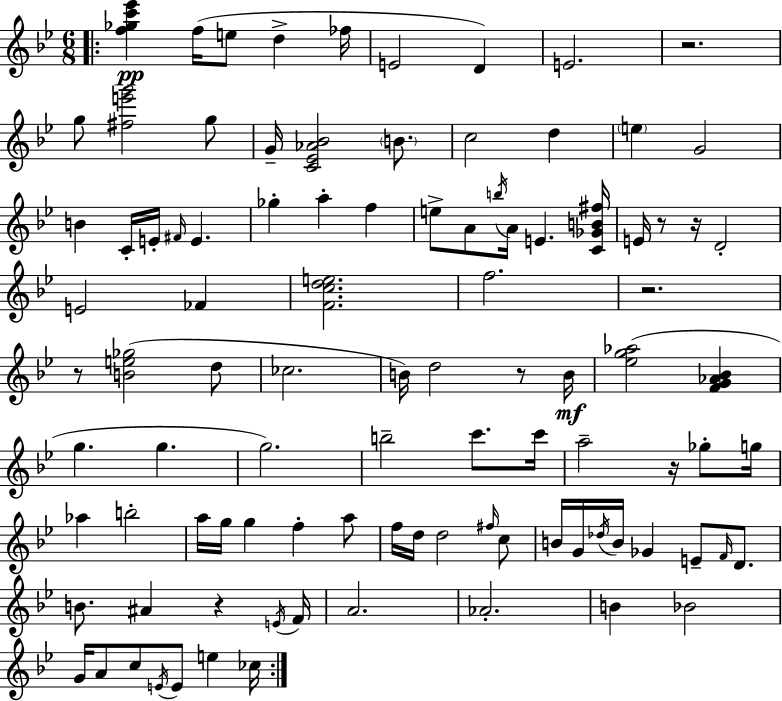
[F5,Gb5,C6,Eb6]/q F5/s E5/e D5/q Fb5/s E4/h D4/q E4/h. R/h. G5/e [F#5,E6,G6]/h G5/e G4/s [C4,Eb4,Ab4,Bb4]/h B4/e. C5/h D5/q E5/q G4/h B4/q C4/s E4/s {F#4/s} E4/q. Gb5/q A5/q F5/q E5/e A4/e {B5/s} A4/s E4/q. [C4,Gb4,B4,F#5]/s E4/s R/e R/s D4/h E4/h Fb4/q [F4,C5,D5,E5]/h. F5/h. R/h. R/e [B4,E5,Gb5]/h D5/e Cb5/h. B4/s D5/h R/e B4/s [Eb5,G5,Ab5]/h [F4,G4,Ab4,Bb4]/q G5/q. G5/q. G5/h. B5/h C6/e. C6/s A5/h R/s Gb5/e G5/s Ab5/q B5/h A5/s G5/s G5/q F5/q A5/e F5/s D5/s D5/h {F#5/s} C5/e B4/s G4/s {Db5/s} B4/s Gb4/q E4/e {F4/s} D4/e. B4/e. A#4/q R/q {E4/s} F4/s A4/h. Ab4/h. B4/q Bb4/h G4/s A4/e C5/e {E4/s} E4/e E5/q Cb5/s